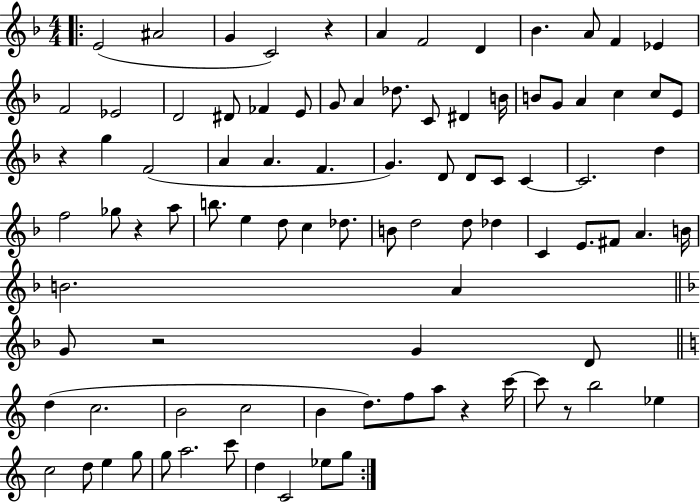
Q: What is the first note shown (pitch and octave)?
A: E4